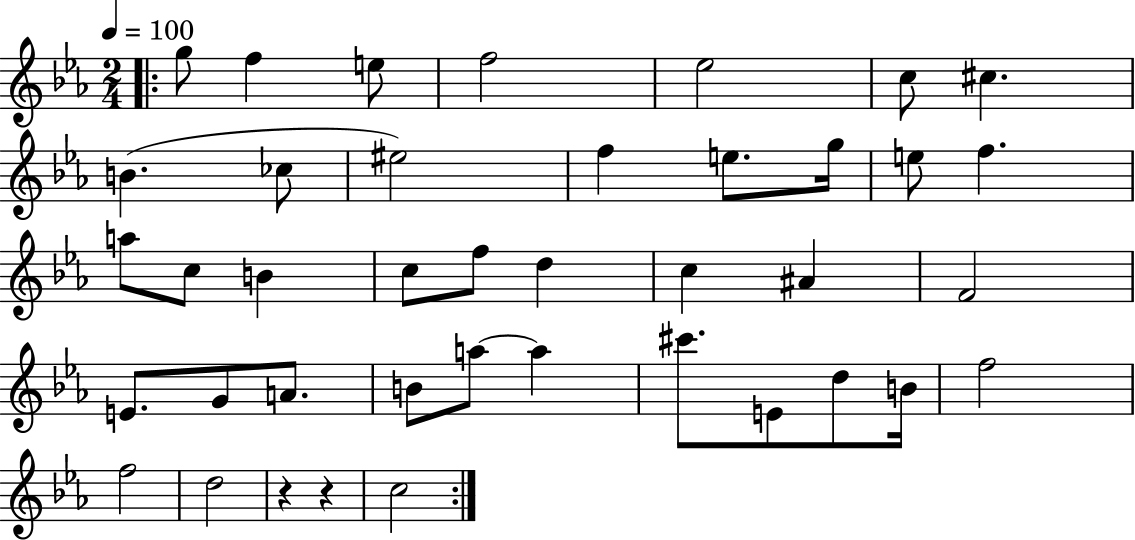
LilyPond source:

{
  \clef treble
  \numericTimeSignature
  \time 2/4
  \key ees \major
  \tempo 4 = 100
  \repeat volta 2 { \bar ".|:" g''8 f''4 e''8 | f''2 | ees''2 | c''8 cis''4. | \break b'4.( ces''8 | eis''2) | f''4 e''8. g''16 | e''8 f''4. | \break a''8 c''8 b'4 | c''8 f''8 d''4 | c''4 ais'4 | f'2 | \break e'8. g'8 a'8. | b'8 a''8~ a''4 | cis'''8. e'8 d''8 b'16 | f''2 | \break f''2 | d''2 | r4 r4 | c''2 | \break }
}